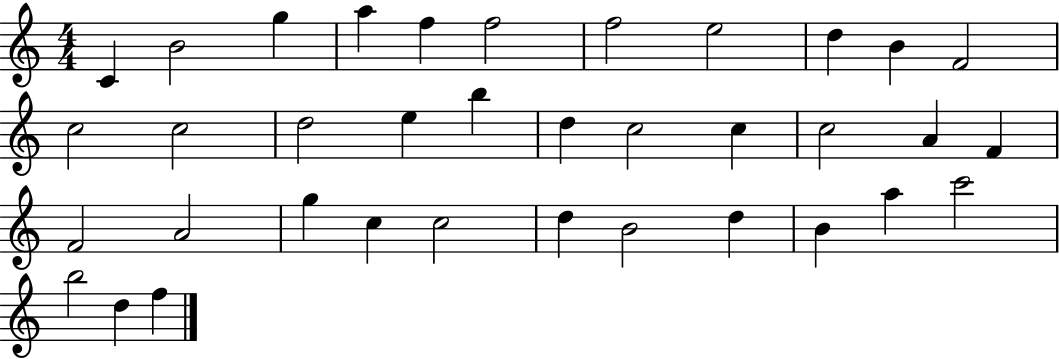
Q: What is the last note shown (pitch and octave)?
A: F5